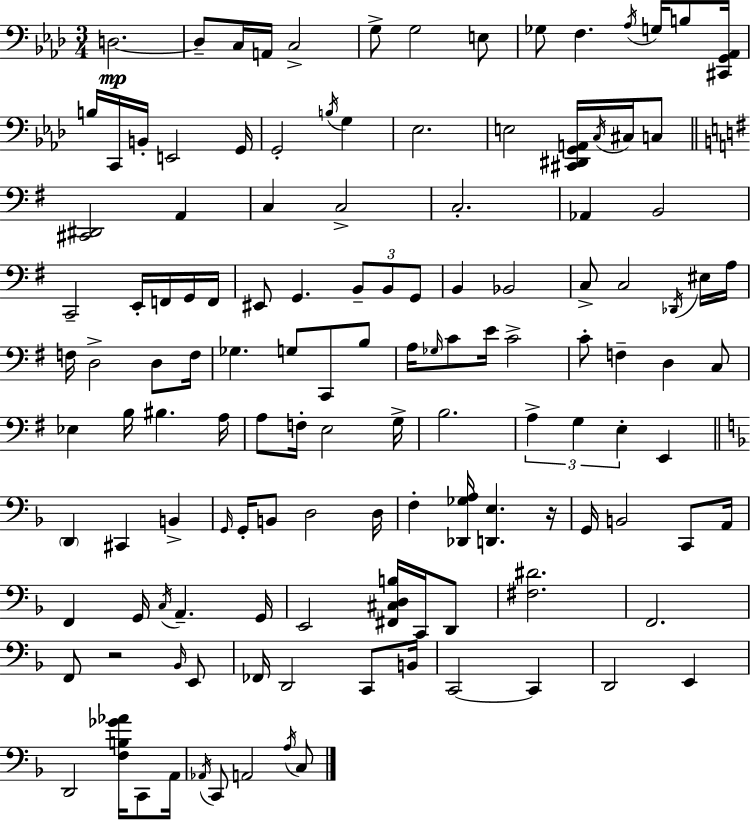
{
  \clef bass
  \numericTimeSignature
  \time 3/4
  \key aes \major
  d2.~\mp | d8-- c16 a,16 c2-> | g8-> g2 e8 | ges8 f4. \acciaccatura { aes16 } g16 b8 <cis, g, aes,>16 | \break b16 c,16 b,16-. e,2 g,16 | g,2-. \acciaccatura { b16 } g4 | ees2. | e2 <cis, dis, g, a,>16 \acciaccatura { c16 } cis16 c8 | \break \bar "||" \break \key e \minor <cis, dis,>2 a,4 | c4 c2-> | c2.-. | aes,4 b,2 | \break c,2-- e,16-. f,16 g,16 f,16 | eis,8 g,4. \tuplet 3/2 { b,8-- b,8 g,8 } | b,4 bes,2 | c8-> c2 \acciaccatura { des,16 } eis16 a16 | \break f16 d2-> d8 f16 | ges4. g8 c,8 b8 | a16 \grace { ges16 } c'8 e'16 c'2-> | c'8-. f4-- d4 c8 | \break ees4 b16 bis4. a16 | a8 f16-. e2 g16-> | b2. | \tuplet 3/2 { a4-> g4 e4-. } e,4 | \break \bar "||" \break \key f \major \parenthesize d,4 cis,4 b,4-> | \grace { g,16 } g,16-. b,8 d2 d16 | f4-. <des, ges a>16 <d, e>4. r16 | g,16 b,2 c,8 a,16 | \break f,4 g,16 \acciaccatura { c16 } a,4.-- g,16 | e,2 <fis, cis d b>16 c,16 d,8 | <fis dis'>2. | f,2. | \break f,8 r2 \grace { bes,16 } e,8 | fes,16 d,2 c,8 b,16 | c,2~ c,4 | d,2 e,4 | \break d,2 <f b ges' aes'>16 c,8 a,16 | \acciaccatura { aes,16 } c,8 a,2 \acciaccatura { a16 } c8 | \bar "|."
}